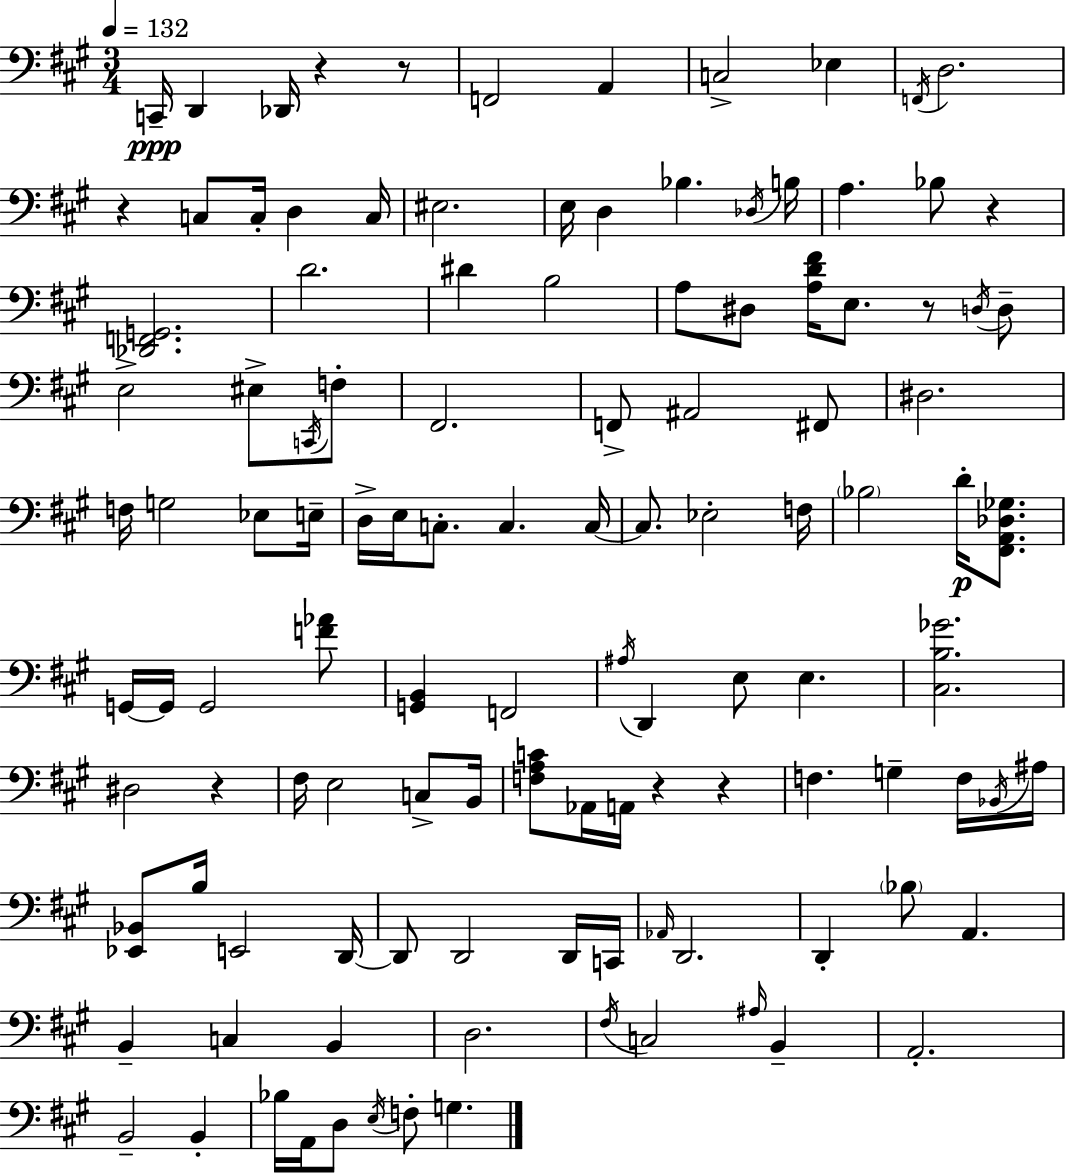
{
  \clef bass
  \numericTimeSignature
  \time 3/4
  \key a \major
  \tempo 4 = 132
  c,16--\ppp d,4 des,16 r4 r8 | f,2 a,4 | c2-> ees4 | \acciaccatura { f,16 } d2. | \break r4 c8 c16-. d4 c16 | eis2. | e16 d4 bes4. \acciaccatura { des16 } b16 | a4. bes8 r4 | \break <des, f, g,>2. | d'2. | dis'4 b2 | a8 dis8 <a d' fis'>16 e8. r8 \acciaccatura { d16 } d8-- | \break e2-> eis8-> \acciaccatura { c,16 } f8-. | fis,2. | f,8-> ais,2 fis,8 | dis2. | \break f16 g2 ees8 e16-- | d16-> e16 c8.-. c4. c16~ | c8. ees2-. f16 | \parenthesize bes2 d'16-.\p <fis, a, des ges>8. | \break g,16~ g,16 g,2 <f' aes'>8 | <g, b,>4 f,2 | \acciaccatura { ais16 } d,4 e8 e4. | <cis b ges'>2. | \break dis2 r4 | fis16 e2 c8-> b,16 | <f a c'>8 aes,16 a,16 r4 r4 | f4. g4-- f16 \acciaccatura { bes,16 } ais16 | \break <ees, bes,>8 b16 e,2 d,16~ | d,8 d,2 d,16 c,16 | \grace { aes,16 } d,2. | d,4-. \parenthesize bes8 a,4. | \break b,4-- c4 b,4 | d2. | \acciaccatura { fis16 } c2 \grace { ais16 } b,4-- | a,2.-. | \break b,2-- b,4-. | bes16 a,16 d8 \acciaccatura { e16 } f8-. g4. | \bar "|."
}